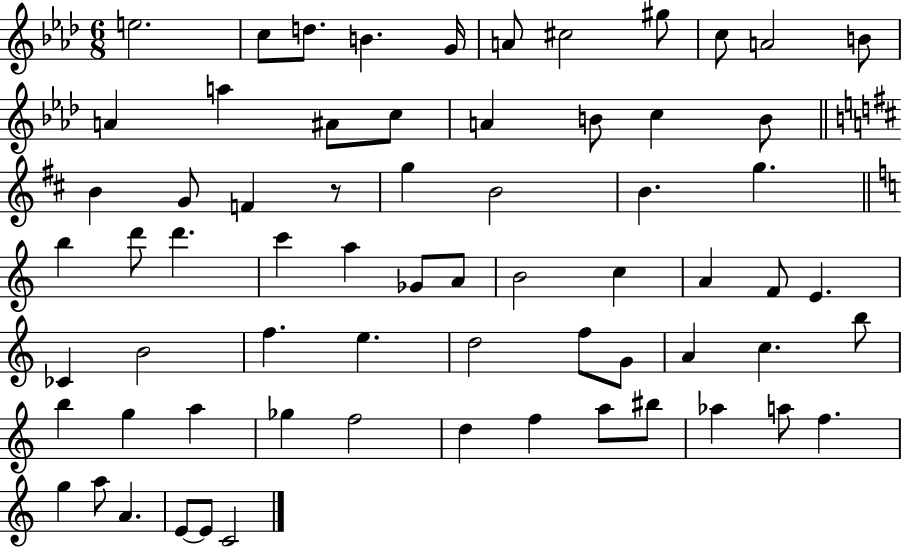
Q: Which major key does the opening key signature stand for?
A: Ab major